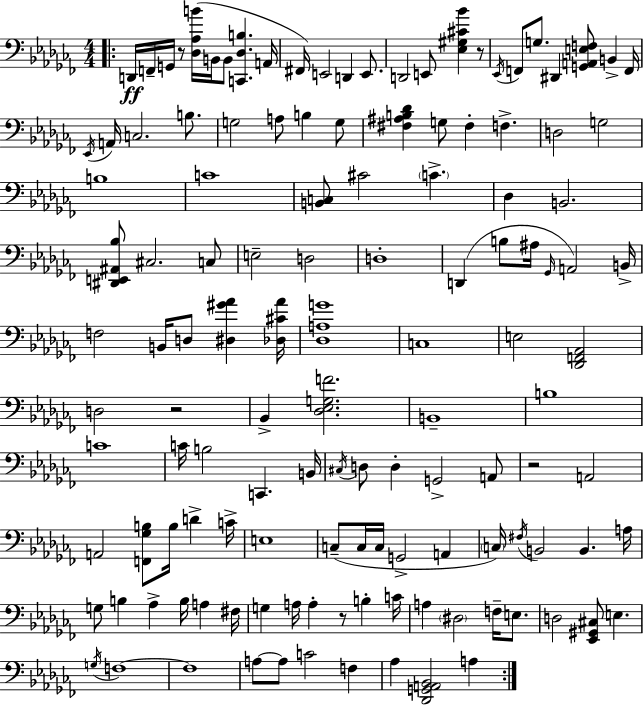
X:1
T:
M:4/4
L:1/8
K:Abm clef=bass
|: !ff!=D,,/2 !tenuto!=F,,/2 =G,,/2 z ([_D,A,=B]/2 =B,,/2 =B,, [=C,,_D,=B,]3 =A,,/2 | ^F,,/2) =E,,4 =D,,2 =E,,3/2 | =D,,4 =E,, [_E,^G,^CB]2 z | {/E,,/2} =F,, =G,3/2 ^D,,2 [=G,,=A,,=E,=F,] !accent!=B,,2 =F,,/2 |
{/E,,/2} =A,,/2 =C,6 =B,3/2 | =G,4 =A, =B,2 =G, | [^F,^A,=B,D]2 =G, .^F,2 !accent!=F,3 | =D,4 =G,4 |
=B,8 | =C8 | [=B,,=C,] ^C4 !accent!=C3 | D,2 =B,,6 |
[^D,,=E,,^A,,B,] ^C,6 =C, | !tenuto!=E,4 =D,4 | .=D,8 | (=D,,2 =B, ^A,/2 {G,,/2} =A,,4) !accent!=B,,/2 |
=F,4 =B,,/2 =D, [^D,^GA]2 [_D,^CA]/2 | [D,=A,=G]8 | =C,8 | =E,4 [D,,=F,,A,,]4 |
=D,4 z4 | !accent!B,,2 [D,E,=G,=F]6 | !tenuto!=B,,8 | =B,8 |
=C8 | =C/2 =B,4 =C,,3 =B,,/2 | {/^C,/2} =D, .=D,2 !accent!=G,,4 =A,, | z4 =A,,4 |
=A,,4 [=F,,G,=B,] =B,/2 !accent!=D2 !accent!=C/2 | =E,8 | (!tenuto!=C, =C,/2 =C,/2 !accent!=G,,4 =A,,2 | =C,/2) {/^F,/2} =B,,4 =B,,3 =A,/2 |
=G, =B,2 !accent!A,2 =B,/2 =A,2 ^F,/2 | =G,2 =A,/2 .=A,2 z .=B,2 =C/2 | =A,2 ^D,4 !tenuto!=F,/2 =E,3/2 | =D,4 [E,,^G,,^C,] =E,3 |
{/=G,/2} =F,8- | =F,8 | =A,- =A, =C4 =F,2 | A,2 [D,,=G,,=A,,B,,]4 =A,2 :|